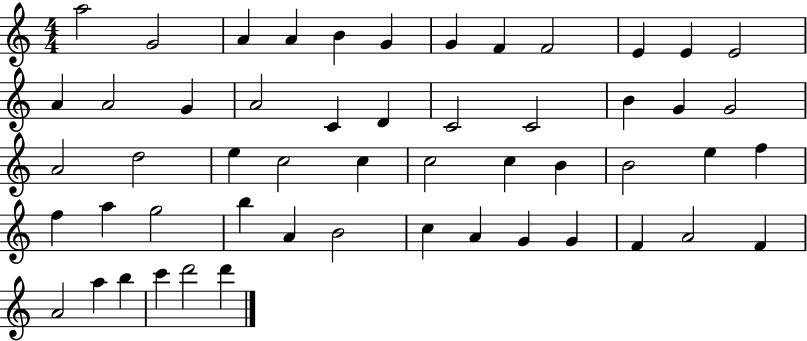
A5/h G4/h A4/q A4/q B4/q G4/q G4/q F4/q F4/h E4/q E4/q E4/h A4/q A4/h G4/q A4/h C4/q D4/q C4/h C4/h B4/q G4/q G4/h A4/h D5/h E5/q C5/h C5/q C5/h C5/q B4/q B4/h E5/q F5/q F5/q A5/q G5/h B5/q A4/q B4/h C5/q A4/q G4/q G4/q F4/q A4/h F4/q A4/h A5/q B5/q C6/q D6/h D6/q